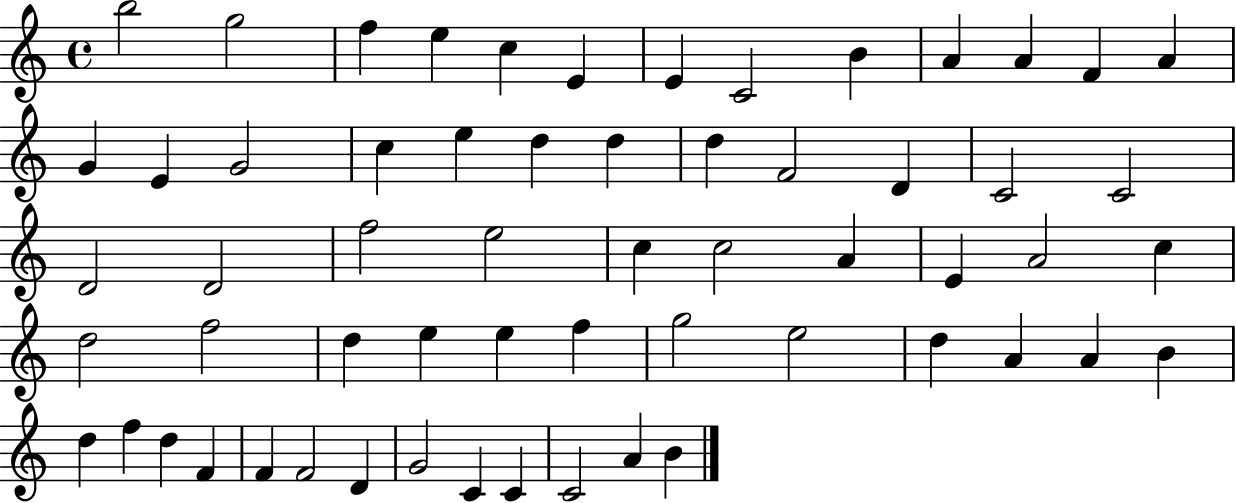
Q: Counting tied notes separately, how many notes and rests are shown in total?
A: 60